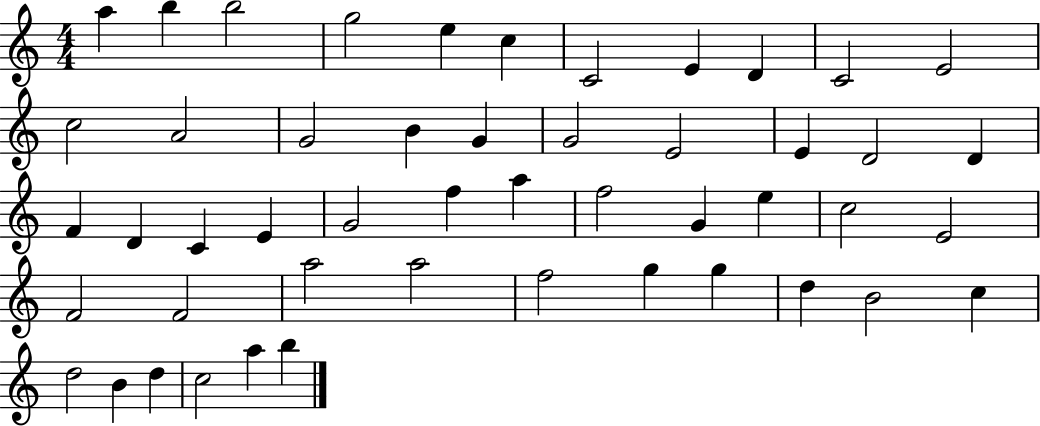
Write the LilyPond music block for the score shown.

{
  \clef treble
  \numericTimeSignature
  \time 4/4
  \key c \major
  a''4 b''4 b''2 | g''2 e''4 c''4 | c'2 e'4 d'4 | c'2 e'2 | \break c''2 a'2 | g'2 b'4 g'4 | g'2 e'2 | e'4 d'2 d'4 | \break f'4 d'4 c'4 e'4 | g'2 f''4 a''4 | f''2 g'4 e''4 | c''2 e'2 | \break f'2 f'2 | a''2 a''2 | f''2 g''4 g''4 | d''4 b'2 c''4 | \break d''2 b'4 d''4 | c''2 a''4 b''4 | \bar "|."
}